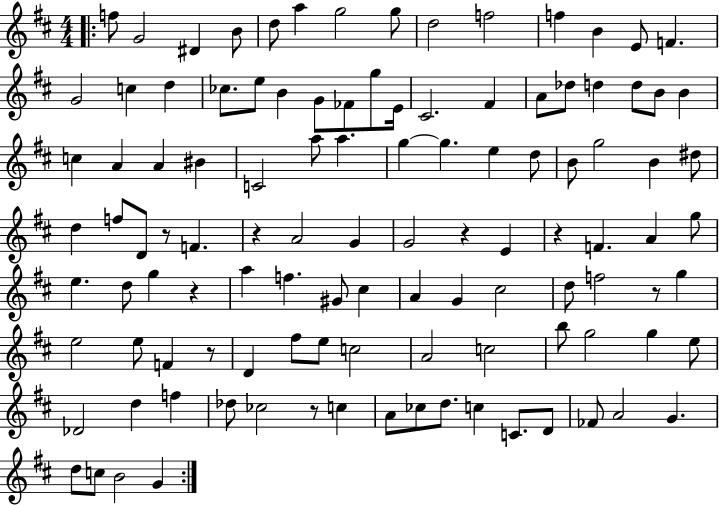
F5/e G4/h D#4/q B4/e D5/e A5/q G5/h G5/e D5/h F5/h F5/q B4/q E4/e F4/q. G4/h C5/q D5/q Cb5/e. E5/e B4/q G4/e Fb4/e G5/e E4/s C#4/h. F#4/q A4/e Db5/e D5/q D5/e B4/e B4/q C5/q A4/q A4/q B#4/q C4/h A5/e A5/q. G5/q G5/q. E5/q D5/e B4/e G5/h B4/q D#5/e D5/q F5/e D4/e R/e F4/q. R/q A4/h G4/q G4/h R/q E4/q R/q F4/q. A4/q G5/e E5/q. D5/e G5/q R/q A5/q F5/q. G#4/e C#5/q A4/q G4/q C#5/h D5/e F5/h R/e G5/q E5/h E5/e F4/q R/e D4/q F#5/e E5/e C5/h A4/h C5/h B5/e G5/h G5/q E5/e Db4/h D5/q F5/q Db5/e Cb5/h R/e C5/q A4/e Cb5/e D5/e. C5/q C4/e. D4/e Fb4/e A4/h G4/q. D5/e C5/e B4/h G4/q